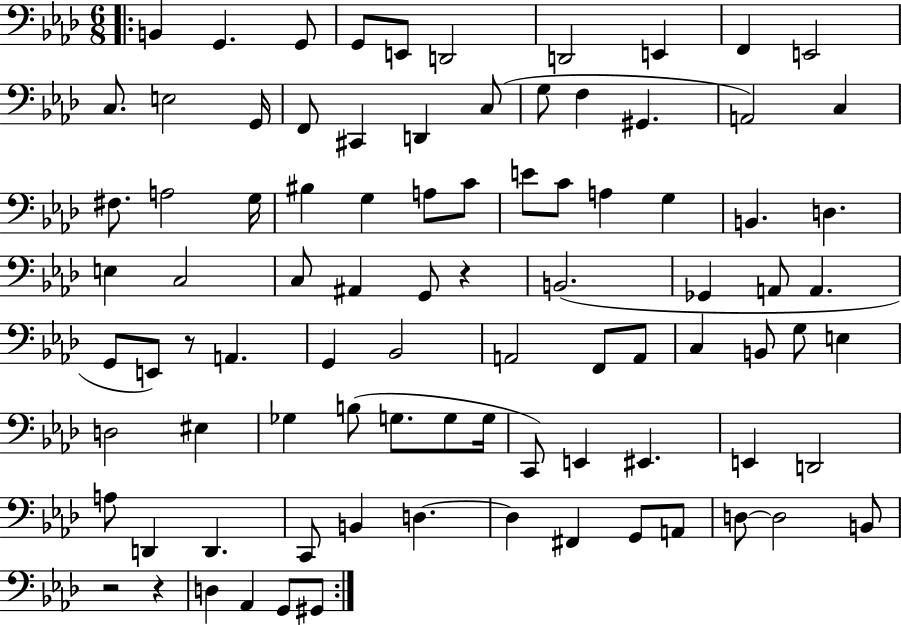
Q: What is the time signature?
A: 6/8